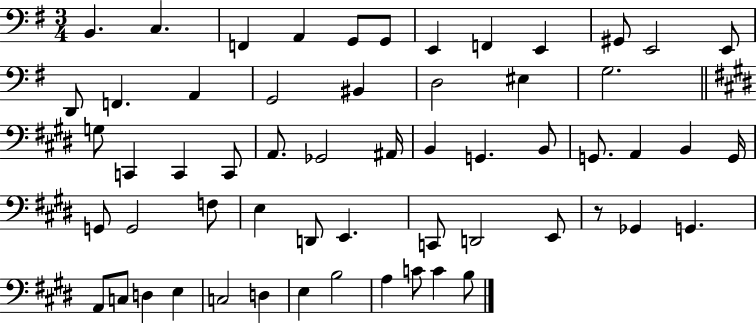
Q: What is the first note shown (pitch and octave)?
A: B2